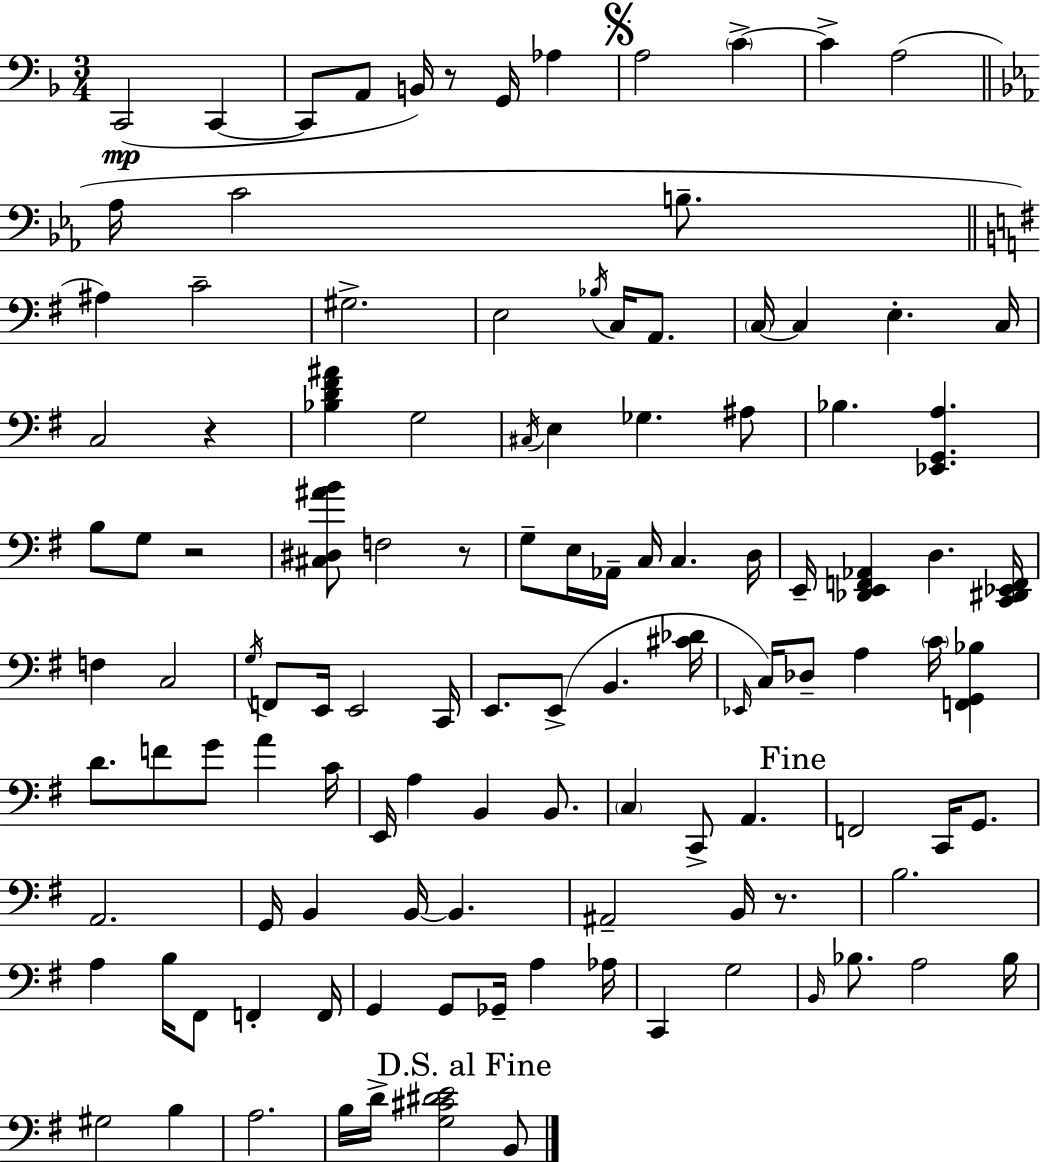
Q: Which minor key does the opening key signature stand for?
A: D minor